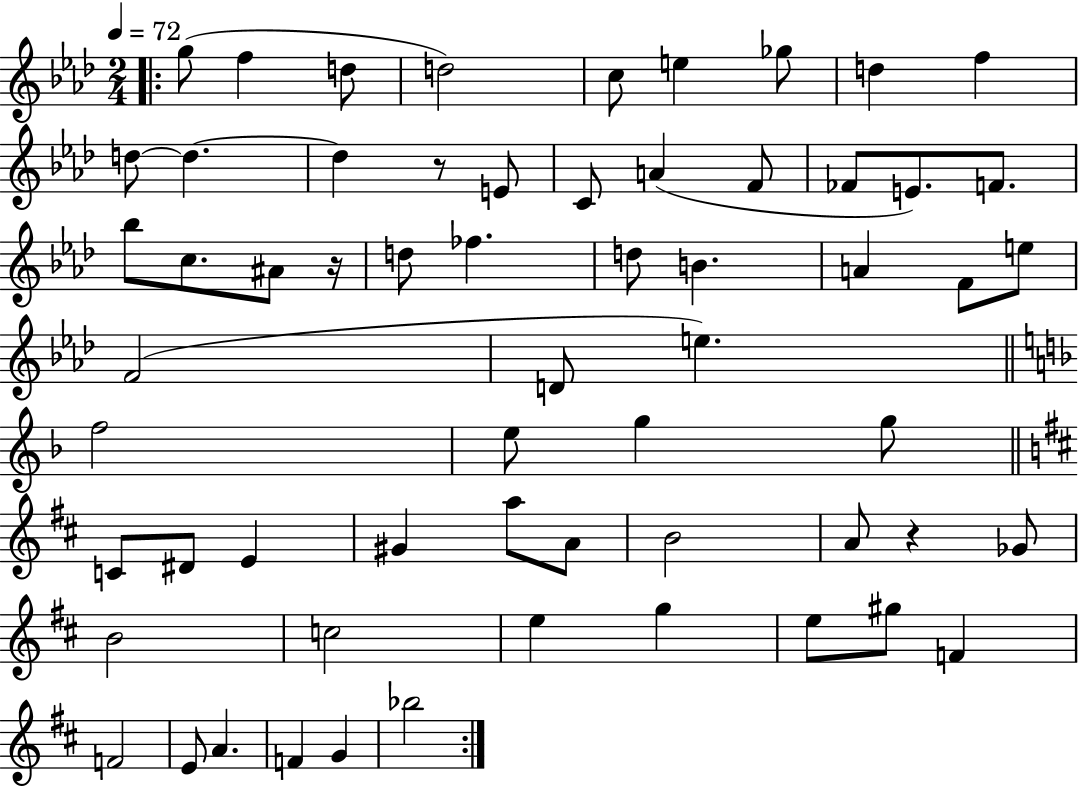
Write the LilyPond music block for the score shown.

{
  \clef treble
  \numericTimeSignature
  \time 2/4
  \key aes \major
  \tempo 4 = 72
  \repeat volta 2 { \bar ".|:" g''8( f''4 d''8 | d''2) | c''8 e''4 ges''8 | d''4 f''4 | \break d''8~ d''4.~ | d''4 r8 e'8 | c'8 a'4( f'8 | fes'8 e'8.) f'8. | \break bes''8 c''8. ais'8 r16 | d''8 fes''4. | d''8 b'4. | a'4 f'8 e''8 | \break f'2( | d'8 e''4.) | \bar "||" \break \key f \major f''2 | e''8 g''4 g''8 | \bar "||" \break \key b \minor c'8 dis'8 e'4 | gis'4 a''8 a'8 | b'2 | a'8 r4 ges'8 | \break b'2 | c''2 | e''4 g''4 | e''8 gis''8 f'4 | \break f'2 | e'8 a'4. | f'4 g'4 | bes''2 | \break }
}